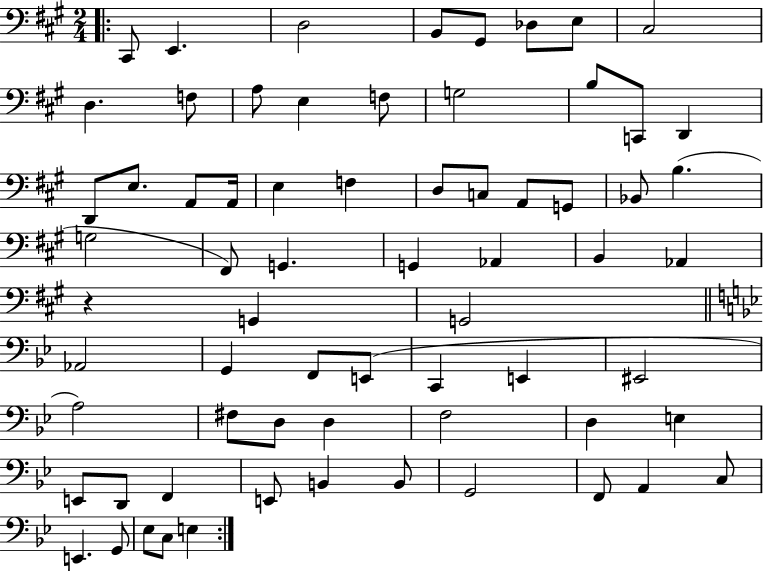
X:1
T:
M:2/4
L:1/8
K:A clef=bass
|: C,, E,,3 | D,4 | B,, G,, _D, E, | C,4 |
D,3 =F, | A, E,2 =F, | =G,4 | B, =C,, D,,2 |
D,, E,3/2 A,, A,,/2 | E,2 =F,2 | D, =C, A,, =G,, | _B,, (=B,3 |
=G,4 | F,,) =G,,3 | =G,,2 _A,,2 | B,,2 _A,,2 |
z2 =G,,2 | =G,,4 ||
K:Gm clef=bass
_A,,4 | G,,2 F,, (=E,, | C,,2 =E,,2 | ^E,,4 |
A,4) | ^F, D, D,2 | F,4 | D,2 =E,2 |
=E,, D,, F,,2 | =E,, =B,,2 =B,, | G,,4 | F,, A,,2 C, |
=E,,3 G,, | E, C, =E,2 :|